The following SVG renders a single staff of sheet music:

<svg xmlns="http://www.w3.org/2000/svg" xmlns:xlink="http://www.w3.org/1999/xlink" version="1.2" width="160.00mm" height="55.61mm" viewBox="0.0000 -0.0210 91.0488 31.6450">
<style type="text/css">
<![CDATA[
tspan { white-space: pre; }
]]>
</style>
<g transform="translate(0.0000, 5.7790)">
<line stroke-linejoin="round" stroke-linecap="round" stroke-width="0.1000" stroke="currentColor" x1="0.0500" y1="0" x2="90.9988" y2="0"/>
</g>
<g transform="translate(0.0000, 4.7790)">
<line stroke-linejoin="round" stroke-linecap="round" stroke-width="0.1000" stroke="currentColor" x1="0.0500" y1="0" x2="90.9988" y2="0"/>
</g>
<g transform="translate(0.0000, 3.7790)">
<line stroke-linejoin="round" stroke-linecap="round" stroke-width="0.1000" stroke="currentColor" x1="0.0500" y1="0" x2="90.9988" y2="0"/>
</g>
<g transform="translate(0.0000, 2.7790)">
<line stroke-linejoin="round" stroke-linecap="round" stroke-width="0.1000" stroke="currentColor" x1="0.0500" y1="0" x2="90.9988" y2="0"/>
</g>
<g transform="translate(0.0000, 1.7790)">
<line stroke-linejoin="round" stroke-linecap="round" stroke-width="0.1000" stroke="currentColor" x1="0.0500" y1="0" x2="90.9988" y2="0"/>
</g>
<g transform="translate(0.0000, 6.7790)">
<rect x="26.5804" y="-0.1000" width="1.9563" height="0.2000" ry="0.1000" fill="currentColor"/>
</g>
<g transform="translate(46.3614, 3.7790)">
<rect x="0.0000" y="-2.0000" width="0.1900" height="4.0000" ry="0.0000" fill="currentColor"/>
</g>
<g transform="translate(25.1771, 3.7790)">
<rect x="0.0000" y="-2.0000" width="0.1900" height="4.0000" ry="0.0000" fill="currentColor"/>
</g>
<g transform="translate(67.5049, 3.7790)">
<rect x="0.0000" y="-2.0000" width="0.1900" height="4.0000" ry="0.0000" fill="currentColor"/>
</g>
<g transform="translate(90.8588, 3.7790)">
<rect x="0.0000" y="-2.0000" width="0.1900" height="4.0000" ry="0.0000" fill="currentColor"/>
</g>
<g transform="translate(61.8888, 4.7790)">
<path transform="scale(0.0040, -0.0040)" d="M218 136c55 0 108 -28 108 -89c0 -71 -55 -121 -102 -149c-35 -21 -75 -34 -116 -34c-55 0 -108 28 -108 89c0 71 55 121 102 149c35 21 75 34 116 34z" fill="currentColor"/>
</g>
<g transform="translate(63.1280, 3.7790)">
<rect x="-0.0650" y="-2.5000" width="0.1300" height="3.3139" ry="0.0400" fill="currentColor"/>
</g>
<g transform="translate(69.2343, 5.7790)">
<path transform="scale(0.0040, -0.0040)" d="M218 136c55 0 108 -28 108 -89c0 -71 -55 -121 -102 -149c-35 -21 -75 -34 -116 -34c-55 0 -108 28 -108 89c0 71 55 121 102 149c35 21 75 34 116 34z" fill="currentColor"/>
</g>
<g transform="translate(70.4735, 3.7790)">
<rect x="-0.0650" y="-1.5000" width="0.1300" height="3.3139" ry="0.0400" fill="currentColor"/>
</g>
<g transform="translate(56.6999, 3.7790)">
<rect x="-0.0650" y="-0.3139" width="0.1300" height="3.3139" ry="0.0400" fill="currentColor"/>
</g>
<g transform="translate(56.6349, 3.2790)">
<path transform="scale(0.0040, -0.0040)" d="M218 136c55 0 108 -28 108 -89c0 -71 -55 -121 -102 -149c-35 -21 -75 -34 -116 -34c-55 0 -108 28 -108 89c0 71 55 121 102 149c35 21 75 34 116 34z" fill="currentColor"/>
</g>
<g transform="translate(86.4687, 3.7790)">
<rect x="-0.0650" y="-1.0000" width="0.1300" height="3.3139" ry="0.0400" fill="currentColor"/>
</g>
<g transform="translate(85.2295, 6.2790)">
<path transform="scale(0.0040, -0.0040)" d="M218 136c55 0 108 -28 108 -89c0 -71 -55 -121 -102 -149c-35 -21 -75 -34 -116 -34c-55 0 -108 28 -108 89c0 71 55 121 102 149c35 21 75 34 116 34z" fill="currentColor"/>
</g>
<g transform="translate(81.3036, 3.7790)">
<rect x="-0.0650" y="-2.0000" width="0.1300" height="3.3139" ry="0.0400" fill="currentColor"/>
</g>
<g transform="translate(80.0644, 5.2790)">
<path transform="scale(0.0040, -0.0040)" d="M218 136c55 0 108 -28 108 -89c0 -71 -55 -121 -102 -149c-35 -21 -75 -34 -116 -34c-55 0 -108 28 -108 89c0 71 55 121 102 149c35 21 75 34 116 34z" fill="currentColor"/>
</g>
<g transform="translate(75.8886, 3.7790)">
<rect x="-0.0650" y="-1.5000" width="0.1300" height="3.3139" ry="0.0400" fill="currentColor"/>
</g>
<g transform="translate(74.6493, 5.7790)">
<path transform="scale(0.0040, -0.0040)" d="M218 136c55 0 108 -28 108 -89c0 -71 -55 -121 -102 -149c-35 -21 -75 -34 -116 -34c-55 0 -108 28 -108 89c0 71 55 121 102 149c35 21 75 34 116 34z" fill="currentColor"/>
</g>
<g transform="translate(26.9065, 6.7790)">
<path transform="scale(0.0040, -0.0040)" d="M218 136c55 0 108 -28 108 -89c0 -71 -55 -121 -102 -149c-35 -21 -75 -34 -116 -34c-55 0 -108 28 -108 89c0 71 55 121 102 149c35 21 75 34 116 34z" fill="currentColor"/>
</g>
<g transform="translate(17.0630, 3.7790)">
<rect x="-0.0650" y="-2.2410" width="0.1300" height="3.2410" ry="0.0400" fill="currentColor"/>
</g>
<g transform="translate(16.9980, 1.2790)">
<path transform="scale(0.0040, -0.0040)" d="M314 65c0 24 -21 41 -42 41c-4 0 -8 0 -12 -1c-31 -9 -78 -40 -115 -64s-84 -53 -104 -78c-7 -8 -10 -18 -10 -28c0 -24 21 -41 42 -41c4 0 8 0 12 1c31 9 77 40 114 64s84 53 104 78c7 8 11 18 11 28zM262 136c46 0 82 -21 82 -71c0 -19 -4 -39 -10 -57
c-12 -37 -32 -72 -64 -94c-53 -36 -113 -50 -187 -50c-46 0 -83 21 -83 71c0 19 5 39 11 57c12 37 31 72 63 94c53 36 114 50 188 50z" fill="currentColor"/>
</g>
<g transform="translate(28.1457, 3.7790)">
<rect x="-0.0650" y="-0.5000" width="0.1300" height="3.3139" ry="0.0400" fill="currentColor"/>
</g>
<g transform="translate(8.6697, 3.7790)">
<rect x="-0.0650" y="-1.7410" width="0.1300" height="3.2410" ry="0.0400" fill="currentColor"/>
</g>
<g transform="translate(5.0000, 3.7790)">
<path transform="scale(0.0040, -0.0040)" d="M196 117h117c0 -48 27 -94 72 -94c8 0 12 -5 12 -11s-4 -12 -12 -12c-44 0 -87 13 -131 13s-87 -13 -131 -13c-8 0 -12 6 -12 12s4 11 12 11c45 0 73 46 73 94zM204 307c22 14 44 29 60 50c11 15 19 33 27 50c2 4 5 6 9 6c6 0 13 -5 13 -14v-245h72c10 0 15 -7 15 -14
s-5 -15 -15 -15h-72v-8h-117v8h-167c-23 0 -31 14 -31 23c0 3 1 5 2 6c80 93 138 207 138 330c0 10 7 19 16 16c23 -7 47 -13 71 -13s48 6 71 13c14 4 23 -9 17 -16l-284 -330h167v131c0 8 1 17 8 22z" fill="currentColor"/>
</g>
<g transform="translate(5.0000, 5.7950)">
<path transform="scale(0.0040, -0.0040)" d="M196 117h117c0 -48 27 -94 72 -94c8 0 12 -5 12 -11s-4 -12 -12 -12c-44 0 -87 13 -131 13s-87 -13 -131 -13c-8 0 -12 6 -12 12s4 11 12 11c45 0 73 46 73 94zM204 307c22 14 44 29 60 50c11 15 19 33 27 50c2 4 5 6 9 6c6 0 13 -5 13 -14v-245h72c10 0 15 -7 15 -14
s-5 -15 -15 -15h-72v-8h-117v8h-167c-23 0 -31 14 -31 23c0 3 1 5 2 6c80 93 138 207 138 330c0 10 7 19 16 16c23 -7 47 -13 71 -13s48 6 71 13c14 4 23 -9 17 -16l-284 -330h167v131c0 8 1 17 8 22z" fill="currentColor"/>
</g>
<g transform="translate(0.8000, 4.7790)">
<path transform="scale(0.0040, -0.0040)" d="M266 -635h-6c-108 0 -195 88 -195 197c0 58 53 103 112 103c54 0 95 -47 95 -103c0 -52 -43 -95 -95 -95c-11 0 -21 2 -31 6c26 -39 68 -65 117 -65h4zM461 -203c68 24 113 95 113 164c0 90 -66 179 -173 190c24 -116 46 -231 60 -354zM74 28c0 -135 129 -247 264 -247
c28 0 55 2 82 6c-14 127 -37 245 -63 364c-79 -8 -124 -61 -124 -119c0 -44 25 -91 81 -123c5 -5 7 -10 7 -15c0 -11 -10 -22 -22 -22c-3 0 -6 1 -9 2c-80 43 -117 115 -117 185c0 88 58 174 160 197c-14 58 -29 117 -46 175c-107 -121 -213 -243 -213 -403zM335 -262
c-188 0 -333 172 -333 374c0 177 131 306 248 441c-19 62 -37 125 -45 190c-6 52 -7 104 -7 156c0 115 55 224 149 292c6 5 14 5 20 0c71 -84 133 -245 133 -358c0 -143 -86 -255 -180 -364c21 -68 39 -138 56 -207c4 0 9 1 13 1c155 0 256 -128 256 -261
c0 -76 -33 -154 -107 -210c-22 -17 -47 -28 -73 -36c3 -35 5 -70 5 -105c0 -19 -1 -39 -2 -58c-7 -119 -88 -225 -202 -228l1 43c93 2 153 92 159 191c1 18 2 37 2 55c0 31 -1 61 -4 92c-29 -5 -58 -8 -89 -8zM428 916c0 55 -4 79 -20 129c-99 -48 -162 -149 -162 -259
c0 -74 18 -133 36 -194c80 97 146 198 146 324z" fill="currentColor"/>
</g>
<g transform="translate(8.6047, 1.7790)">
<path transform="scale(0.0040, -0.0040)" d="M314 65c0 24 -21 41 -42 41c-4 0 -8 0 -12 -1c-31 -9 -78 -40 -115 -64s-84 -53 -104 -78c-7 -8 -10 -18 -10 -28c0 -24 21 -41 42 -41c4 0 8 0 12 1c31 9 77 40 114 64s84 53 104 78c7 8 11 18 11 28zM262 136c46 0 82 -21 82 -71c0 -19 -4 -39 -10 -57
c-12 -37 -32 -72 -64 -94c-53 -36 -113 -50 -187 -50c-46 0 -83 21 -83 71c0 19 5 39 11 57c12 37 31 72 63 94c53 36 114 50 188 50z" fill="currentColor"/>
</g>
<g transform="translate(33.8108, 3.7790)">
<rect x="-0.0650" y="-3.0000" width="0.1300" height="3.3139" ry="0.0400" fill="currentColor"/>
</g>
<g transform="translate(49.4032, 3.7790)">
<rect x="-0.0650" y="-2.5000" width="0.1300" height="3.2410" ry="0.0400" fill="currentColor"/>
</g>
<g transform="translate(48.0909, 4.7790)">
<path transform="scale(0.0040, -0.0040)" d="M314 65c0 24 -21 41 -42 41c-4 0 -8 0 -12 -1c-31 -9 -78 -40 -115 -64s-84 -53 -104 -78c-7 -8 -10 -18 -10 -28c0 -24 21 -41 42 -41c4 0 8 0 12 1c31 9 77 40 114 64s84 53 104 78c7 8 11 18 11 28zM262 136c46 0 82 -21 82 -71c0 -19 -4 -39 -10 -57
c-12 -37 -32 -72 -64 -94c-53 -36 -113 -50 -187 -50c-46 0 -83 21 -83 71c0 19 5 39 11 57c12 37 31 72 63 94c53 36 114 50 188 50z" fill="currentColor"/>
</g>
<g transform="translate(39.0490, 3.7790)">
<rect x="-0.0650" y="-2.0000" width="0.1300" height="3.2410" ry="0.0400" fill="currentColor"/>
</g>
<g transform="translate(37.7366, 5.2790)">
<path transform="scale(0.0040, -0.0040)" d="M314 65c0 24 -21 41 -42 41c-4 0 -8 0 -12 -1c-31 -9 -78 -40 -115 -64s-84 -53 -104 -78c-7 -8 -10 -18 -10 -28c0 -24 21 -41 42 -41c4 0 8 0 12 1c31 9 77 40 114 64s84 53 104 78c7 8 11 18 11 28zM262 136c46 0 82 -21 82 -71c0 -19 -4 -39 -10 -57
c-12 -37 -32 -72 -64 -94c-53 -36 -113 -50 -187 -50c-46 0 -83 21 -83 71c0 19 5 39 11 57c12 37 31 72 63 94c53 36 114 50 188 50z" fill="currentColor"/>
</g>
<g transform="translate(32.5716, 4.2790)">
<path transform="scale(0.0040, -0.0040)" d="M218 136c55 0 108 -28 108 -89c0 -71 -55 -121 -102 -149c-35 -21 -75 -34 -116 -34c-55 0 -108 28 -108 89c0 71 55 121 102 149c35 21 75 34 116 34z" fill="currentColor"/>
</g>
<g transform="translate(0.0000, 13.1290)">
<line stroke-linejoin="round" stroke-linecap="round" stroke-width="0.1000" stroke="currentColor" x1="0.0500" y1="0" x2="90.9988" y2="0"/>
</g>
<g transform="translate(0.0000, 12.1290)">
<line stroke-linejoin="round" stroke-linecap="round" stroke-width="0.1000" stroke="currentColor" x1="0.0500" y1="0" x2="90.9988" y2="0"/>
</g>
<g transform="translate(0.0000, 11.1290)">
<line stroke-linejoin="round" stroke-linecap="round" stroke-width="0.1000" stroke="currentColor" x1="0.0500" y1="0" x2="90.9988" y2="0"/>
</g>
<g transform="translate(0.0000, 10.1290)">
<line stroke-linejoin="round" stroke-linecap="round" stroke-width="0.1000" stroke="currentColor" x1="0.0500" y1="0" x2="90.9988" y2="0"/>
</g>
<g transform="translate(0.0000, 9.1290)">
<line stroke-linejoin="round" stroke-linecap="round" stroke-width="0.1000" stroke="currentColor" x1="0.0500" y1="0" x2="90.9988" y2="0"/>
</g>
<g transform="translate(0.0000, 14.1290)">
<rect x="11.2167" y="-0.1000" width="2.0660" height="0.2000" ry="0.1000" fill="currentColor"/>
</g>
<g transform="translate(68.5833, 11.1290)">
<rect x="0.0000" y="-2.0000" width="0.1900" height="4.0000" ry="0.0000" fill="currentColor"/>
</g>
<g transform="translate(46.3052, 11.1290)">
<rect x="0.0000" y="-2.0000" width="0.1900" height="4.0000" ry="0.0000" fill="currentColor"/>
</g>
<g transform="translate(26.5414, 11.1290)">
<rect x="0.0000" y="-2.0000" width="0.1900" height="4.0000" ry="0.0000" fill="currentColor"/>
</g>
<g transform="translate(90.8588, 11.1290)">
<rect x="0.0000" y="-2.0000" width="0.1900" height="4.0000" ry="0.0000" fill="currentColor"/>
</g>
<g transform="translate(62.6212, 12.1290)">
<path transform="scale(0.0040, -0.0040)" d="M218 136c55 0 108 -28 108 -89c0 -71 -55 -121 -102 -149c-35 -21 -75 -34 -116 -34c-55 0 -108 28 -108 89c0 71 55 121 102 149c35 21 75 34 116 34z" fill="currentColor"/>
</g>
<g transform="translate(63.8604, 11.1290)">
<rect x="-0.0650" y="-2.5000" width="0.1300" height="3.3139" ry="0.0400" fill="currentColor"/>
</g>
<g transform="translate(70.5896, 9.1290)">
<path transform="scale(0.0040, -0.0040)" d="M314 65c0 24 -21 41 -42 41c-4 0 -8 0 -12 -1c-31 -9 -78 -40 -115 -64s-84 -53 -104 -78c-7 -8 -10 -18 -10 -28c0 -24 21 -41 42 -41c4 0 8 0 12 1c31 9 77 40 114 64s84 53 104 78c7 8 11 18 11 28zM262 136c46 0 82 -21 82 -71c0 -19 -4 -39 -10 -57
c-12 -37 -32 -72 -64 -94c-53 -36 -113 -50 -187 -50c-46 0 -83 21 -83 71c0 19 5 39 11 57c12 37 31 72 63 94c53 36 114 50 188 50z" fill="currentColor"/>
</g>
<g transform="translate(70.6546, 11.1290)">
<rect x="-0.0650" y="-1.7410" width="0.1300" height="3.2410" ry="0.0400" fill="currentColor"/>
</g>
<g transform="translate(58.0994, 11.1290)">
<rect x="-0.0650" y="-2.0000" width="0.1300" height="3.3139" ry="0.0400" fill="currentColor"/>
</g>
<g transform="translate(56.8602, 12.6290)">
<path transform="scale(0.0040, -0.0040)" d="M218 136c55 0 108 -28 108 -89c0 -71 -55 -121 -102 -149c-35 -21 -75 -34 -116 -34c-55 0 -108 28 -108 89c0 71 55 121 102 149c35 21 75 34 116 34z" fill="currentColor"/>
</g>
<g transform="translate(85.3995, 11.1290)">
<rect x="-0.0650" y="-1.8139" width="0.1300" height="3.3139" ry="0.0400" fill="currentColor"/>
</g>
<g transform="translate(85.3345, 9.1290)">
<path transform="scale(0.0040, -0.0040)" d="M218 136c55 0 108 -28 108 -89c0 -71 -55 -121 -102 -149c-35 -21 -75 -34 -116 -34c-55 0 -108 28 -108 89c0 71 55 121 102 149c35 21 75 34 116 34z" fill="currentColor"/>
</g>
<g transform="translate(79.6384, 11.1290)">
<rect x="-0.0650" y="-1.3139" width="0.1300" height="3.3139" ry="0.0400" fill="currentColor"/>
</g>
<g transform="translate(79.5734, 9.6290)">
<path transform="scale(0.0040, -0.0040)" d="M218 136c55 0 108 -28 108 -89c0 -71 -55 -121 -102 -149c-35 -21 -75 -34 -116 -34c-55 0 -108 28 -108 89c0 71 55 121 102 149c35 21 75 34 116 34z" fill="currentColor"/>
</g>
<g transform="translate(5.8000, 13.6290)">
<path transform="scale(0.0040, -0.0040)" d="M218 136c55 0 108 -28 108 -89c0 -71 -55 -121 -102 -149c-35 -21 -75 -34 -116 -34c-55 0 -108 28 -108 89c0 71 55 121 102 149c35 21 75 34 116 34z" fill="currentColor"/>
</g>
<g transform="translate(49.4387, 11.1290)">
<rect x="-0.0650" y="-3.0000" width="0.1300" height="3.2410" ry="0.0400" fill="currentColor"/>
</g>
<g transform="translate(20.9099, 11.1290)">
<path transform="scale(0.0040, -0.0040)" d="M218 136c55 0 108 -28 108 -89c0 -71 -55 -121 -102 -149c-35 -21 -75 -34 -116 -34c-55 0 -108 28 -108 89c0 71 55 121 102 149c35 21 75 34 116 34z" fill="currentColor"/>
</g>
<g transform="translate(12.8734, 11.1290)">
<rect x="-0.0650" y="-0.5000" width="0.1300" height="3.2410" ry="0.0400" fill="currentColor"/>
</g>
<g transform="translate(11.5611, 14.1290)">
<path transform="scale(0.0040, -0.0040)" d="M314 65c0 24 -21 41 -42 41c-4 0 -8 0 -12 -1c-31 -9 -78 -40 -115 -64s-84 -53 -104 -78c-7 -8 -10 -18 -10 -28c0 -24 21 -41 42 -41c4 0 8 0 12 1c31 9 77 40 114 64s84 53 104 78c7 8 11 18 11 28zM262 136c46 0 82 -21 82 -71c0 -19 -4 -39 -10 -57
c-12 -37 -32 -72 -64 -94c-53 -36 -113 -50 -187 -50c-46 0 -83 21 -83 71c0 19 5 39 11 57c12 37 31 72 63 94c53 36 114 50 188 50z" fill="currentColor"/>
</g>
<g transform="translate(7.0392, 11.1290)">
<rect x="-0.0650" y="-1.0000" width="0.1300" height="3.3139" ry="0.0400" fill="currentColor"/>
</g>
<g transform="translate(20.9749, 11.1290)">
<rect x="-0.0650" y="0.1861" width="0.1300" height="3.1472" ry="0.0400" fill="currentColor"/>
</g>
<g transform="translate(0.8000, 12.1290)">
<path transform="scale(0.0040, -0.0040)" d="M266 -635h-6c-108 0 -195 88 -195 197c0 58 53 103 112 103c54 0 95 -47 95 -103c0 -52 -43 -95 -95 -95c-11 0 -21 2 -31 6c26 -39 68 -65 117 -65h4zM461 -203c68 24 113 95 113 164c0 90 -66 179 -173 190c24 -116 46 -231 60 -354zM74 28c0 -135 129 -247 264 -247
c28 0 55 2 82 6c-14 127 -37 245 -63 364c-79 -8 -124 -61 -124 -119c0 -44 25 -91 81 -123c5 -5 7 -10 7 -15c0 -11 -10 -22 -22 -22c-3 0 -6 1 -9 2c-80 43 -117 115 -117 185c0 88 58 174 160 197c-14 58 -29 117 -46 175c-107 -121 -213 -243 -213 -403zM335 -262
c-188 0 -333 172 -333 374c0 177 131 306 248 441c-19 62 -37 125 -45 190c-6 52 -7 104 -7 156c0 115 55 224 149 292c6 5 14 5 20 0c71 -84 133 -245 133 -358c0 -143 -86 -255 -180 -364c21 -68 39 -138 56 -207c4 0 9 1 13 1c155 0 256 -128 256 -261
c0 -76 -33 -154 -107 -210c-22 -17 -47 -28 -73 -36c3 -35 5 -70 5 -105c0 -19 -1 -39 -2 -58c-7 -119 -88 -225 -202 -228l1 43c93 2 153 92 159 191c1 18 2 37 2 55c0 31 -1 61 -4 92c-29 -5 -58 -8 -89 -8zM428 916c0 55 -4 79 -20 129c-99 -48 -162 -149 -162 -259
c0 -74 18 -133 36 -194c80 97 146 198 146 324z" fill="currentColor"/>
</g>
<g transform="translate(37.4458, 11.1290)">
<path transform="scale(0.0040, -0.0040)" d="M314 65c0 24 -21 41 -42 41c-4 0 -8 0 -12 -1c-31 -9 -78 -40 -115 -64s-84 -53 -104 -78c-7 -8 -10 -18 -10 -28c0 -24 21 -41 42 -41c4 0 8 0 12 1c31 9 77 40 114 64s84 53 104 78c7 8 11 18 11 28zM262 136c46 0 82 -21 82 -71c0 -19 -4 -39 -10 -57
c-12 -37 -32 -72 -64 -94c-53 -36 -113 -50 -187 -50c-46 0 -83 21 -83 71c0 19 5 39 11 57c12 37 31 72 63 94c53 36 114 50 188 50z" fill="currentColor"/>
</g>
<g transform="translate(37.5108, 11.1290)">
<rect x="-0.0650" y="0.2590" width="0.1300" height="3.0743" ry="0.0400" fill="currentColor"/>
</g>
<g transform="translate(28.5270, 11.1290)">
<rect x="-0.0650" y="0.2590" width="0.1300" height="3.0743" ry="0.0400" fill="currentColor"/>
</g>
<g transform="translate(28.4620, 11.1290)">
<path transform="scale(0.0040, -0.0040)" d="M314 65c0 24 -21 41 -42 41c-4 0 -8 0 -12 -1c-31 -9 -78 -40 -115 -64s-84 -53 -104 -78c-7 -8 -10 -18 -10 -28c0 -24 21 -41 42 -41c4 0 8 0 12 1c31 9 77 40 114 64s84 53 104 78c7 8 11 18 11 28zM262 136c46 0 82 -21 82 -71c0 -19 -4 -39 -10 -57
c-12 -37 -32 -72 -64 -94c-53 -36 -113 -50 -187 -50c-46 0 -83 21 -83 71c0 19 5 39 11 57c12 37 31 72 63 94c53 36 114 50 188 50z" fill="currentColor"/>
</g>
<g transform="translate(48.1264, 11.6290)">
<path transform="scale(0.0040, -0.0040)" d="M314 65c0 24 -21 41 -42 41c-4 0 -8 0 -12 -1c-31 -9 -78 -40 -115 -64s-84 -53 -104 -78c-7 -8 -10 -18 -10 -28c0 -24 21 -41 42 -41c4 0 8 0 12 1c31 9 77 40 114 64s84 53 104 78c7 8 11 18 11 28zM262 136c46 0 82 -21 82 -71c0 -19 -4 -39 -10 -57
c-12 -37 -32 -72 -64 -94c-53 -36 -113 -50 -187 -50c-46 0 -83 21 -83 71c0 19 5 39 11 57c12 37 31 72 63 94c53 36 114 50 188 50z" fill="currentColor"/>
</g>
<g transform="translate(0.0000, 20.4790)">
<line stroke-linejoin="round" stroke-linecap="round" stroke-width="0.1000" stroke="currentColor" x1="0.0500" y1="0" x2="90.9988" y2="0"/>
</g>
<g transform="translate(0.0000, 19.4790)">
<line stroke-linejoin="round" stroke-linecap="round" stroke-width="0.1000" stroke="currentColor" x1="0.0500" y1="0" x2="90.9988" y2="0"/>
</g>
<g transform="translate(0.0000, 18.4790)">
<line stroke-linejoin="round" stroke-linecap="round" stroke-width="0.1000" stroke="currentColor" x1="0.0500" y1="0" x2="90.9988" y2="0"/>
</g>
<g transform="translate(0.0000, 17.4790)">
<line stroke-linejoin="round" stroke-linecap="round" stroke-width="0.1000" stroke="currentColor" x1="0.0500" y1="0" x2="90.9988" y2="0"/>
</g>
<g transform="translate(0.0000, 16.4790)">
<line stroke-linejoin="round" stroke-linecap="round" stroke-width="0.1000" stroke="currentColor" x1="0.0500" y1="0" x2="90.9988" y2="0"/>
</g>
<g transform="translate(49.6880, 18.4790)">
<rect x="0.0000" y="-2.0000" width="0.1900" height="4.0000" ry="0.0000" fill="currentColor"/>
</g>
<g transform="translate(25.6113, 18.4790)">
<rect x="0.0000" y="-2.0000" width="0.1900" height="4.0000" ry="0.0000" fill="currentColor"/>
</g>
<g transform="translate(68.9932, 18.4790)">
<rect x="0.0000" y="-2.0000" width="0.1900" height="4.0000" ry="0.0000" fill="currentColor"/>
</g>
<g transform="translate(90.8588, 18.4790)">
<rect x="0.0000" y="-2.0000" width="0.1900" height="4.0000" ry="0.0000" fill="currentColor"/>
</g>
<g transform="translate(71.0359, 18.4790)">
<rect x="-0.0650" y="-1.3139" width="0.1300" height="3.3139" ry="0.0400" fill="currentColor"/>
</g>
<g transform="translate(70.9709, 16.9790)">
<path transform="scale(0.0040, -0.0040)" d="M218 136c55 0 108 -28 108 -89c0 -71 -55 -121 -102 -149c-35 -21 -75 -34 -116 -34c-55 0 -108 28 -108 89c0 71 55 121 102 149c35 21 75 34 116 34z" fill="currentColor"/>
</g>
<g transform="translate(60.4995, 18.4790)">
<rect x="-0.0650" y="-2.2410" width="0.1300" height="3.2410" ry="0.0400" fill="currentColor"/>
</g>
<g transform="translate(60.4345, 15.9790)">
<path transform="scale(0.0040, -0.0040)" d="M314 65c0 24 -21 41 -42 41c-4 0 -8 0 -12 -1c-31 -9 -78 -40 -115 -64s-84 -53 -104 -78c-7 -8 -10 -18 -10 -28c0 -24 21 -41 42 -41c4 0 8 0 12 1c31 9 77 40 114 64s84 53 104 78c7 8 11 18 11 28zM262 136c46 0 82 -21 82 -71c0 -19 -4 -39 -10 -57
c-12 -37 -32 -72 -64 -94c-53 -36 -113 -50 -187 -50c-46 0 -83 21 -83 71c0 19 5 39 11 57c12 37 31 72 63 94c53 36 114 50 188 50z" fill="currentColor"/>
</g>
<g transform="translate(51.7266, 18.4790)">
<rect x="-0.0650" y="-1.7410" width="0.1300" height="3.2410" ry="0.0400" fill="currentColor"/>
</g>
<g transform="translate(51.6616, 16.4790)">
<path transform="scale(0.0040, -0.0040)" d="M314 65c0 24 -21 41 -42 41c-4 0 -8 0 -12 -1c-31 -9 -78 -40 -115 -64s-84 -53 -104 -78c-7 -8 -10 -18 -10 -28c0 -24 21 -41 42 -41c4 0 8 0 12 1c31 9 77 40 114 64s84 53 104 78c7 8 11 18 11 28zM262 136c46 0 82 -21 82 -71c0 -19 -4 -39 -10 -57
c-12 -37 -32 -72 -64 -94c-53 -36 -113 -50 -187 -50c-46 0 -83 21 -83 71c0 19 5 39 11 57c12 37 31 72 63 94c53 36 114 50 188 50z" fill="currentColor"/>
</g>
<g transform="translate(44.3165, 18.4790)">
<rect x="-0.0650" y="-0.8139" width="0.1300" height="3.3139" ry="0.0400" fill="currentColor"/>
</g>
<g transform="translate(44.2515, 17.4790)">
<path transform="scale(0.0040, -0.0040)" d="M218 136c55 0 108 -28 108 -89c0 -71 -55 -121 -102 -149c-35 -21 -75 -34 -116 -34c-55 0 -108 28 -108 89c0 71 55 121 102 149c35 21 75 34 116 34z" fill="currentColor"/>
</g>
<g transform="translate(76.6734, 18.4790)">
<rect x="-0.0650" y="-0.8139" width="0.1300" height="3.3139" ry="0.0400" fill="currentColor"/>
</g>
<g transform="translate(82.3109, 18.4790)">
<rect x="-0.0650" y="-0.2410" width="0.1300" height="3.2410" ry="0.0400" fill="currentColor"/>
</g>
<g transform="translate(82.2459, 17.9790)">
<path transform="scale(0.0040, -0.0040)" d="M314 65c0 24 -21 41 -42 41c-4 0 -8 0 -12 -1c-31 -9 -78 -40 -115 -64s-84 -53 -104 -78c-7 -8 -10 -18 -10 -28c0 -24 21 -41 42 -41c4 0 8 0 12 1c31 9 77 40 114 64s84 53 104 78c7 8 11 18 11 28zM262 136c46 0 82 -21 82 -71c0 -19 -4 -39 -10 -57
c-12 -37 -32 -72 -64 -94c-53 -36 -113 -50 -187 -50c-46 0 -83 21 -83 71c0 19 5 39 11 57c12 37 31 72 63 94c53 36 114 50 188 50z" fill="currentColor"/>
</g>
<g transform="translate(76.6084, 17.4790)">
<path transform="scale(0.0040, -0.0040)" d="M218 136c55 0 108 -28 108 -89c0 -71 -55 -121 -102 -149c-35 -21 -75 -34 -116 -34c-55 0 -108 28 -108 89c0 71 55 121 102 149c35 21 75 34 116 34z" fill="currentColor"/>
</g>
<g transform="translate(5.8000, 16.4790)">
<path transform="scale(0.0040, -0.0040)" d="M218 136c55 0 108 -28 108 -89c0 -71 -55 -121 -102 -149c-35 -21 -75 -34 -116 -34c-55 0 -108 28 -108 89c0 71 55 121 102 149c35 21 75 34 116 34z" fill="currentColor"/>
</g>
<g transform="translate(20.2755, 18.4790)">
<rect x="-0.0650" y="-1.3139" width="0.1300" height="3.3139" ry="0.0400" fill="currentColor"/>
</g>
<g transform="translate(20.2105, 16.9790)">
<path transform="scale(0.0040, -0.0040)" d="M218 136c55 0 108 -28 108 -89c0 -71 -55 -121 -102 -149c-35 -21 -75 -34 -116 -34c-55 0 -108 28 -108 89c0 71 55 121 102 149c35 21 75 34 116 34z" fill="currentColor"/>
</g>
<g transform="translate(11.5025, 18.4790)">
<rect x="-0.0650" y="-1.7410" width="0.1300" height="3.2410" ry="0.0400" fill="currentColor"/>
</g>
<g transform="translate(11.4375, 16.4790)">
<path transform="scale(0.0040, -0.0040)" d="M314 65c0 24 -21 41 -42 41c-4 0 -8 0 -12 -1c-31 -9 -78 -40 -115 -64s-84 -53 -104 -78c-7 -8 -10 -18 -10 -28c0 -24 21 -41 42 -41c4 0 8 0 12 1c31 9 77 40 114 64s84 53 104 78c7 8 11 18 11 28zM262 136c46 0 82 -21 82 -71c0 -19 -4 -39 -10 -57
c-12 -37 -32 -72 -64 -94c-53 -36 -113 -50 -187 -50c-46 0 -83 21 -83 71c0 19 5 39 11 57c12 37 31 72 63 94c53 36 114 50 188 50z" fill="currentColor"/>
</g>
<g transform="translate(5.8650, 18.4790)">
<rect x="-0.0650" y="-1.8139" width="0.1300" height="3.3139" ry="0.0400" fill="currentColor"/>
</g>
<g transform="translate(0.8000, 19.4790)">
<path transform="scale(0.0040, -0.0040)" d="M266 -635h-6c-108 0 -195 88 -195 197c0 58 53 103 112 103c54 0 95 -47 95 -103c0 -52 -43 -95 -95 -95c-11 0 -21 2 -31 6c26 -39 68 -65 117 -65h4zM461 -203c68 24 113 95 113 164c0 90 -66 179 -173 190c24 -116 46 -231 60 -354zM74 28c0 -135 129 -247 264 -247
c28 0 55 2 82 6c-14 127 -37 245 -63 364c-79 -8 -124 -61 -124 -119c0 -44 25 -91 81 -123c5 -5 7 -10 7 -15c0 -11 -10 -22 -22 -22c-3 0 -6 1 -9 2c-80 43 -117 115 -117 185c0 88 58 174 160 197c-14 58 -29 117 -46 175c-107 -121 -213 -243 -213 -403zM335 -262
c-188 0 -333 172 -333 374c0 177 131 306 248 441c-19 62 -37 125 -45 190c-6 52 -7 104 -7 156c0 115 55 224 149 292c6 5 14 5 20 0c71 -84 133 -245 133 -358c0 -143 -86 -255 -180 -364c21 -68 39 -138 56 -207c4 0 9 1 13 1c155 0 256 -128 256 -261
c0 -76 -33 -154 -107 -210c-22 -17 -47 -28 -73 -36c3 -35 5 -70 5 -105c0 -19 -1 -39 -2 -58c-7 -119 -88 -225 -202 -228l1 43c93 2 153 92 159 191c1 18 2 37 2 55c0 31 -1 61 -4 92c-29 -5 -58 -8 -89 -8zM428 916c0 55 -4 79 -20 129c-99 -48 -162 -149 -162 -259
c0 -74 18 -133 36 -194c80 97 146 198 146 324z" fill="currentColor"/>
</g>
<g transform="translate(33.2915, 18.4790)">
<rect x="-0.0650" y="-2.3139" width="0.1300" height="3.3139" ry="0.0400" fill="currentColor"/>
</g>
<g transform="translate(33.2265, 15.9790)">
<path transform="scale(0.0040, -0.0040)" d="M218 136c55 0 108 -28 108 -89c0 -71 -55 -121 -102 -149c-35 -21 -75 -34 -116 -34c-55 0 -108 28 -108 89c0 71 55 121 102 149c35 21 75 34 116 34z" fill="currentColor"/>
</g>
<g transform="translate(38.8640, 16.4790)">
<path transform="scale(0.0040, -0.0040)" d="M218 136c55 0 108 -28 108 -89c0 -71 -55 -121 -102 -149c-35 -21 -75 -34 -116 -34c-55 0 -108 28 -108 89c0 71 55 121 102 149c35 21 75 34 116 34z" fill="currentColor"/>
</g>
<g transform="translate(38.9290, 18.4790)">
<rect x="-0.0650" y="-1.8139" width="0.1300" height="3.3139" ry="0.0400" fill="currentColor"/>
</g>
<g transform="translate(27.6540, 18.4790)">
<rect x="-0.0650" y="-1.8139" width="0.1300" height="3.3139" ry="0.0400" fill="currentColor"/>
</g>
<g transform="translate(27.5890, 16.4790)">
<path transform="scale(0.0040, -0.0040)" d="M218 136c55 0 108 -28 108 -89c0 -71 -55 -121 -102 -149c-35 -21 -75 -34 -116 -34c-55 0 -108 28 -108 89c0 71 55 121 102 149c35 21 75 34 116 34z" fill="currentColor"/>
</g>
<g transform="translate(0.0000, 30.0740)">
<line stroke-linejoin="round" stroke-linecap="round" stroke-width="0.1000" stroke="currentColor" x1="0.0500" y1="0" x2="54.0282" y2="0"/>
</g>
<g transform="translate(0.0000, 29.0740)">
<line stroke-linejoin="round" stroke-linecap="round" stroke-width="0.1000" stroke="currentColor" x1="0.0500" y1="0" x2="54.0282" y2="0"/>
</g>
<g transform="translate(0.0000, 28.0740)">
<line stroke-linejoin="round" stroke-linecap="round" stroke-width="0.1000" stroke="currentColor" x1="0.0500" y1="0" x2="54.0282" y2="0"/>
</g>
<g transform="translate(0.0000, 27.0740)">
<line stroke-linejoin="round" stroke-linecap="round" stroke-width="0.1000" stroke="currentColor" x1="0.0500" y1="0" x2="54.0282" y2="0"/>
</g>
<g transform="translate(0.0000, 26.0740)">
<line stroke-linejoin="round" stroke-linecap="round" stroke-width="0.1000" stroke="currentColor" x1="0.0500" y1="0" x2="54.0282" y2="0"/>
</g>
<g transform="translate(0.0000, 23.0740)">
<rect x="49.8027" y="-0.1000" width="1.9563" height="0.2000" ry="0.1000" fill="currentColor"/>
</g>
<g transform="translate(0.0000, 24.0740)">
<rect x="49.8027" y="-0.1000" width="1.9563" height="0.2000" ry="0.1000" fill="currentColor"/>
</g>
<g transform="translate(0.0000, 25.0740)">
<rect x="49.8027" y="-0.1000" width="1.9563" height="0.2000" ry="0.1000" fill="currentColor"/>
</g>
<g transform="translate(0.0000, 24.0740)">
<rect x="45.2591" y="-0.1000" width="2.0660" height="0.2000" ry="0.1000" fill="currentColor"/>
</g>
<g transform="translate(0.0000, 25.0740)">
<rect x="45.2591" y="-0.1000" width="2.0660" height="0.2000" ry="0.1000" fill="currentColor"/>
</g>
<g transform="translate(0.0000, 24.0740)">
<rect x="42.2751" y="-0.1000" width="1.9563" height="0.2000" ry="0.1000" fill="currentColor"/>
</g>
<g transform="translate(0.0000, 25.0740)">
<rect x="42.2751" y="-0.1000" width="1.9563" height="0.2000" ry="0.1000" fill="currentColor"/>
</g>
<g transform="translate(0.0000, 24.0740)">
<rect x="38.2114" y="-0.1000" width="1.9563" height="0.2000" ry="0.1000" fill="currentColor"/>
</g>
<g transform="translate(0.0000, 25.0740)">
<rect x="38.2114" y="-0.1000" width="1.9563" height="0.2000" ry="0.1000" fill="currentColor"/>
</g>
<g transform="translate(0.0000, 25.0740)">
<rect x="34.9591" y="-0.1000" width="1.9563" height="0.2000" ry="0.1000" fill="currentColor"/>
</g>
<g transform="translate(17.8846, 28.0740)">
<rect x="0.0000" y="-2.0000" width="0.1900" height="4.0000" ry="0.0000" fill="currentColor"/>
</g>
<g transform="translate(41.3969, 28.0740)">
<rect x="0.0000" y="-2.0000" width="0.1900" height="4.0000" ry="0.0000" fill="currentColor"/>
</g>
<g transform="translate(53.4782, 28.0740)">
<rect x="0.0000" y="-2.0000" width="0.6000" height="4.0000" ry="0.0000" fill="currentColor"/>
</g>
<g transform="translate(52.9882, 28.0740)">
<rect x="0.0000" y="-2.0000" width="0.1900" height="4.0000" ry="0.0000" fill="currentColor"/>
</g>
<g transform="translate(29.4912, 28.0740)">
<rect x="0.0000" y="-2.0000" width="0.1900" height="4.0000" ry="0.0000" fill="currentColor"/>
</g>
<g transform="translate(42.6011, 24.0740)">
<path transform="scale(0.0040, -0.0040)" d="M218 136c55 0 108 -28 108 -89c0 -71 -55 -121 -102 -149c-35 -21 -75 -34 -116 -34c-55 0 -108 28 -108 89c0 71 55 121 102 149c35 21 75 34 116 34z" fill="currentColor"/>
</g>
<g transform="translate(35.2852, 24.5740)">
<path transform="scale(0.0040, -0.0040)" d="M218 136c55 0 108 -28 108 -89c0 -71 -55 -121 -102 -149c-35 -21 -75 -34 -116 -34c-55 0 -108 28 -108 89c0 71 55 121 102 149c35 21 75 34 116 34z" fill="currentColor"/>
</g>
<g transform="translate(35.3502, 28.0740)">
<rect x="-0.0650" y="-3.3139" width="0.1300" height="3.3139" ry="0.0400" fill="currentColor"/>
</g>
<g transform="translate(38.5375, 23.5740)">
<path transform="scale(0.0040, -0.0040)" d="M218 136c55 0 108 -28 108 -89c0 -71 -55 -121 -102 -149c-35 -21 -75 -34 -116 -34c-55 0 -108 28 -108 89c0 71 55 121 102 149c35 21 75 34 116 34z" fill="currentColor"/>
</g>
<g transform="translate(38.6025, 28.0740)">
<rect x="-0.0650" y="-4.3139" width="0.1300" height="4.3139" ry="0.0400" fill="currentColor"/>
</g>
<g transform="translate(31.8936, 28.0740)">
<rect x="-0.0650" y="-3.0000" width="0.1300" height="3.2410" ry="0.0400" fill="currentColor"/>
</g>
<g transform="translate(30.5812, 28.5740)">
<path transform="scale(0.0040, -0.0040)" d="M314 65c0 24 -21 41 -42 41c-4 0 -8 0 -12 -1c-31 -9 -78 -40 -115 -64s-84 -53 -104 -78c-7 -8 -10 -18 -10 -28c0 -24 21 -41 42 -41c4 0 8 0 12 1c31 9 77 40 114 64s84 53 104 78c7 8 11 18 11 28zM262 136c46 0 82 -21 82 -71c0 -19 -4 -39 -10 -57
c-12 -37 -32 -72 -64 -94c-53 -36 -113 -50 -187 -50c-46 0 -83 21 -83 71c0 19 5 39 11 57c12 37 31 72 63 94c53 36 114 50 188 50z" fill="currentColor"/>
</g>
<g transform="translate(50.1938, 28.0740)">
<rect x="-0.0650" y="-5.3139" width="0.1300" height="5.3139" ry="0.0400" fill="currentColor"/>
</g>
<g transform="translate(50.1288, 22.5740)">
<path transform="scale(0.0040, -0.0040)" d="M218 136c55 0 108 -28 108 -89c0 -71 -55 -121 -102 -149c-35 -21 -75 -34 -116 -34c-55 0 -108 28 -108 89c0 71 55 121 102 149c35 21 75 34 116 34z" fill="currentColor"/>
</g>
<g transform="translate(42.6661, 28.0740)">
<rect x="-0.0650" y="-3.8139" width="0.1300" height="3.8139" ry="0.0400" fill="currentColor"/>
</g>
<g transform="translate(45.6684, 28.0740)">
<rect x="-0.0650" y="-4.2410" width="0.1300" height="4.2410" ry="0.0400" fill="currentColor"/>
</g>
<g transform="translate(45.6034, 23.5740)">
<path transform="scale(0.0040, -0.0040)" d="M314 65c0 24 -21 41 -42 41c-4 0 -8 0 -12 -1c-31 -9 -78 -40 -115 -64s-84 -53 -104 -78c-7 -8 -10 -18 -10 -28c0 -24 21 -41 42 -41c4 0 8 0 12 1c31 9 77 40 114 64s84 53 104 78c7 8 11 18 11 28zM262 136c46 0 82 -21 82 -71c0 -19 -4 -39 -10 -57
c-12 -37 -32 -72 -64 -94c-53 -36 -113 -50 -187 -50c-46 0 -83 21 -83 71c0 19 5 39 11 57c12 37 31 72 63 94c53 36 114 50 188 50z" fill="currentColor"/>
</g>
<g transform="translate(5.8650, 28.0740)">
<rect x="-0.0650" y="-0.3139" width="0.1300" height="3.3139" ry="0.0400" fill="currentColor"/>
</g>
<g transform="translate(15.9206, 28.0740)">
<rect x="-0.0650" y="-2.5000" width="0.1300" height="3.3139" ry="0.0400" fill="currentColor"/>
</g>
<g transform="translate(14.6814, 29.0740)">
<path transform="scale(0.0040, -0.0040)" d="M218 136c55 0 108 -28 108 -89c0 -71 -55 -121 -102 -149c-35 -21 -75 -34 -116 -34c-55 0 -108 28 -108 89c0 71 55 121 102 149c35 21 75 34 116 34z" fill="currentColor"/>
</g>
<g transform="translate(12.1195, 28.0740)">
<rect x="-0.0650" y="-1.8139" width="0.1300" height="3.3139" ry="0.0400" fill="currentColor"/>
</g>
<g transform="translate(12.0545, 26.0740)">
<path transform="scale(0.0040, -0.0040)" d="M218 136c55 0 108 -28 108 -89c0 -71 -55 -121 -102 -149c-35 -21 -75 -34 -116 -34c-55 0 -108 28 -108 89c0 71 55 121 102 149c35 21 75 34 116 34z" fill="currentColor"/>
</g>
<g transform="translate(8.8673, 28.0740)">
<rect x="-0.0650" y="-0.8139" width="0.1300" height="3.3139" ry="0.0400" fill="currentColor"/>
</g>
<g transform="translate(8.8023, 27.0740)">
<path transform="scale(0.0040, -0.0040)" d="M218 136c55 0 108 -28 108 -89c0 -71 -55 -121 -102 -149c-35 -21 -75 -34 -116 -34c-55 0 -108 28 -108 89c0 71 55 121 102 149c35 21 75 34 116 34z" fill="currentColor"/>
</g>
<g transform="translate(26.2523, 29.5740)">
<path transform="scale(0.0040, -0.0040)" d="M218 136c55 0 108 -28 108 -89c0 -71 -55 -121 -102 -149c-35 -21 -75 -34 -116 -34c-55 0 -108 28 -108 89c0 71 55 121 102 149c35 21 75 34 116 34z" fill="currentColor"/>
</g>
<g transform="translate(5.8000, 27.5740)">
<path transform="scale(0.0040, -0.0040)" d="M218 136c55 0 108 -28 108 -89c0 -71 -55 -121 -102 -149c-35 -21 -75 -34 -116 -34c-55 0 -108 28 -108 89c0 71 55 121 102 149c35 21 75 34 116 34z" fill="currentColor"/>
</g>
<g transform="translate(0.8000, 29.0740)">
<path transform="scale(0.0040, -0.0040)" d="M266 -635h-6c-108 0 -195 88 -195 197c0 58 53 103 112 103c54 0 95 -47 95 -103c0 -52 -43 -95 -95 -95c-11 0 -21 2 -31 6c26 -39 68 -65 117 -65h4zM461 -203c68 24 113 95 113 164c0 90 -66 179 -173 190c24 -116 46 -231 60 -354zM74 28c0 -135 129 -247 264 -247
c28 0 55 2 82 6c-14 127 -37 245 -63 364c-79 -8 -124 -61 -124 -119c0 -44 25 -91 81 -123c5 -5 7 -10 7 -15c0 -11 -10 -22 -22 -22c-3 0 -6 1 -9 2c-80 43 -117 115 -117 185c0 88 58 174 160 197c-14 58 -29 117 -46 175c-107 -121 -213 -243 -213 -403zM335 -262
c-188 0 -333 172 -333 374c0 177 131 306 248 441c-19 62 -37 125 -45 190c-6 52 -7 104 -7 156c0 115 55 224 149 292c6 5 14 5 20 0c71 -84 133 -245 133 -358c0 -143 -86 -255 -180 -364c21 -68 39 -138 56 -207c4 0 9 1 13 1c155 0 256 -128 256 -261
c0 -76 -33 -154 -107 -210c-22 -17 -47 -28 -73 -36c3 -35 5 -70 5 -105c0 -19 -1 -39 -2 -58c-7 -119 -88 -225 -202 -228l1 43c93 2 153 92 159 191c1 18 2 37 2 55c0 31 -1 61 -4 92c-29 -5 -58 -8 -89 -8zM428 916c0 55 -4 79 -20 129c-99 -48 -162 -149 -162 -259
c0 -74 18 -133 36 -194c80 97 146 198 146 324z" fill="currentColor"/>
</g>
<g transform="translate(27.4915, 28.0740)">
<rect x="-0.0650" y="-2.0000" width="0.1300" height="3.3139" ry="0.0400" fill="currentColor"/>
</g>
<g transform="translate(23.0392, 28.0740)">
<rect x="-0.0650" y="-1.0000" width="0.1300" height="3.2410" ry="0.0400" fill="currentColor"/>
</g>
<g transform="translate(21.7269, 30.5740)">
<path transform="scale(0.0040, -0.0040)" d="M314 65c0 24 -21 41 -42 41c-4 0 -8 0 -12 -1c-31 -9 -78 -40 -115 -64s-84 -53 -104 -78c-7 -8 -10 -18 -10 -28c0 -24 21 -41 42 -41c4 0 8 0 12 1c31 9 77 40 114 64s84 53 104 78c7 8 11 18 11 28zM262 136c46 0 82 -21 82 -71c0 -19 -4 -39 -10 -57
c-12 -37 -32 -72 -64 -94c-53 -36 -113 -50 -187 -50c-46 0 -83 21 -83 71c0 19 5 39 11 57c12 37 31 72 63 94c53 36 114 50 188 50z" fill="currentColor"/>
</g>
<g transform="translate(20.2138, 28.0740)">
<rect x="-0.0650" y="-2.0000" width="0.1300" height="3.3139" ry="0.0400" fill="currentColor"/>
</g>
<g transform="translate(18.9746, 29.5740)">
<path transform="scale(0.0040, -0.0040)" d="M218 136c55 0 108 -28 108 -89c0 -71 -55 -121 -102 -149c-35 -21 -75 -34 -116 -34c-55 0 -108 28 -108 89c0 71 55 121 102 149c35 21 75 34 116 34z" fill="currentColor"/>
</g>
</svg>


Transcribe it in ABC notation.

X:1
T:
M:4/4
L:1/8
K:C
f4 g4 | C2 A2 F4 | G4 c2 G2 | E2 E2 F2 D2 |
D2 C4 B2 | B4 B4 | A4 F2 G2 | f4 e2 f2 |
f2 f4 e2 | f2 g2 f2 d2 | f4 g4 | e2 d2 c4 |
c2 d2 f2 G2 | F2 D4 F2 | A4 b2 d'2 | c'2 d'4 f'2 |]